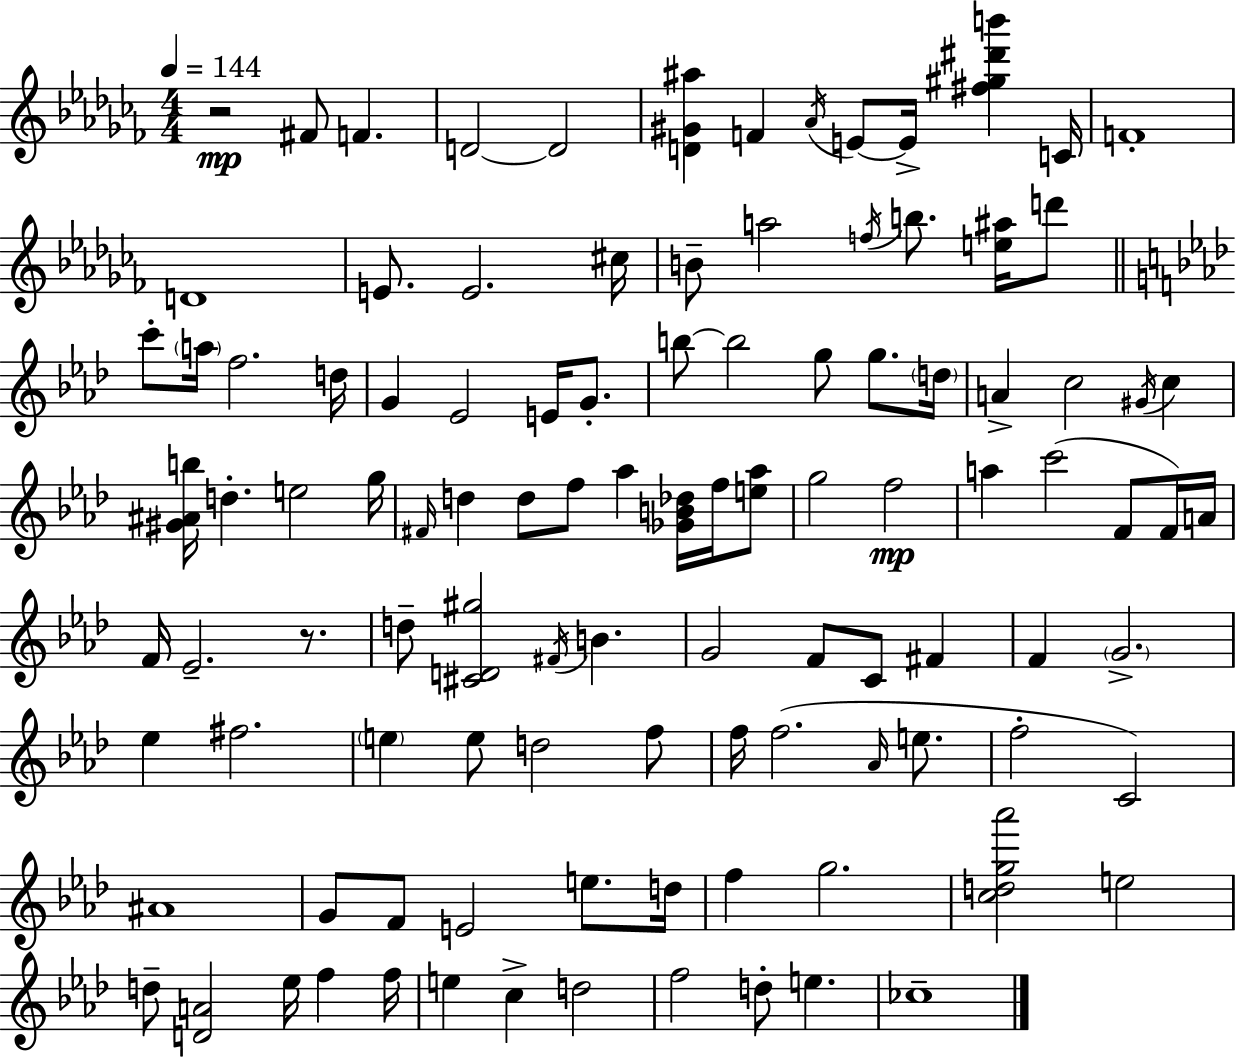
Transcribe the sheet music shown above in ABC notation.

X:1
T:
M:4/4
L:1/8
Q:1/4=144
K:Abm
!mp!z4 ^F =F3 | =D4- =D4 | [=D^G^a]2 =F2 {/_A/2} =E- !accent!=E/2 [^f^g^d'=b']2 =C/2 | .=F8 |
=D8 | =E3/2 =E6 ^c/2 | !tenuto!=B =a4 {/=f/2} =b3/2 [=e^a]/2 =d' ||
K:Fm
.c' =a/2 f6 =d/2 | G2 E4 =E/2 .G3/2 | =b- =b4 g g3/2 =d/2 | !accent!=A2 c4 {/^G/2} c2 |
[^G^A=b]/2 .=d3 =e4 =g/2 | {^F/2} =d2 =d =f a2 [_G=B_d]/2 =f/2 [=ea] | g4 !mp!f4 | =a2 (c'4 F F/2) =A/2 |
F/2 !tenuto!E6 z3/2 | !tenuto!=d [^C=D^g]4 {/^F/2} =B3 | G4 F C ^F2 | F2 !accent!G6 |
e2 ^f6 | =e2 =e =d4 f | f/2 (f6 {A/2} =e3/2 | .f4 C4) |
^A8 | G F =E4 =e3/2 =d/2 | f2 g6 | [c=dga']4 =e4 |
!tenuto!=d [=D=A]4 e/2 f2 f/2 | =e2 !accent!c2 =d4 | f4 .=d =e3 | !tenuto!_c8 |]